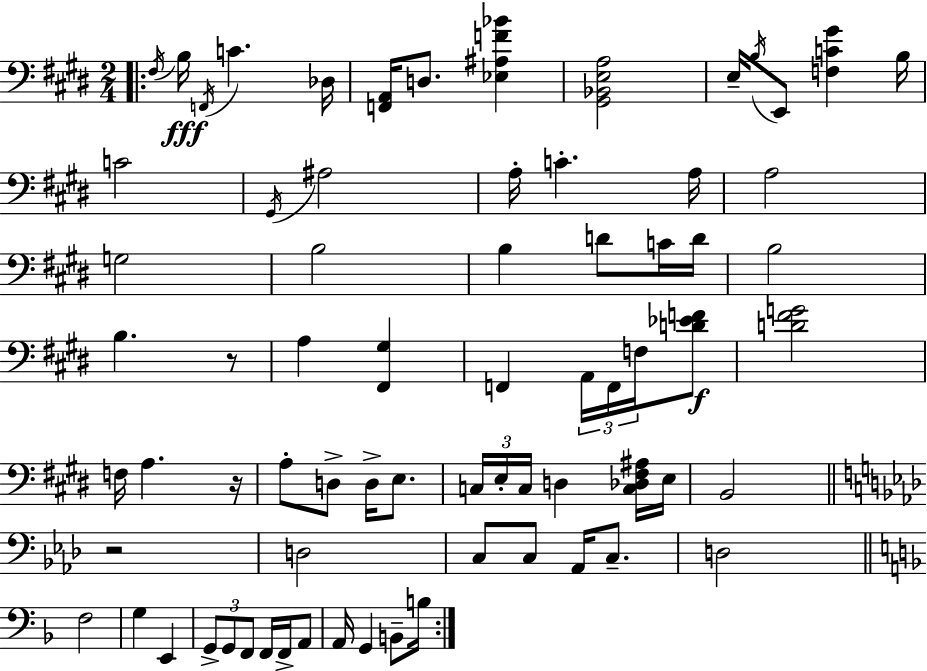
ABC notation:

X:1
T:
M:2/4
L:1/8
K:E clef=bass
|: {/F,/2} !fff!B,/2 {/=F,,/2} =C3 _D,/2 | [=F,,A,,]/2 =D,3/2 [_E,^A,=F_B]2 | [G,,_B,,E,A,]4 | !tenuto!E,/2 {/B,/2} E,, [=F,=CG]2 B,/2 |
=C4 | {/G,,/2} ^A,4 | .A,/2 .=C3 A,/2 | A,4 |
=G,4 | B,4 | B,2 =D =C/2 =D/2 | B,4 |
B,3 z | A,2 [F,,G,]2 | =F,,2 (3A,,/2 =F,,/2 =F,/2 !f![=D_E=F] | [=DF=G]4 |
=F,/2 A,3 z/2 | .A, !accent!=D, !accent!=D,/2 E,3/2 | (3=C,/2 .E,/2 =C,/2 =D,2 [=C,_D,F,^A,]/2 E,/2 | B,,4 ||
K:Ab clef=bass
z4 | =D,4 | C, C, A,,/2 !tenuto!C,3/2 | =D,4 ||
K:Dm clef=bass
F,4 | G,2 E,,2 | (3!accent!G,, G,, F,, F,,/2 !accent!F,,/2 A,, | A,,/2 G,,2 !tenuto!=B,, =B,/2 :|